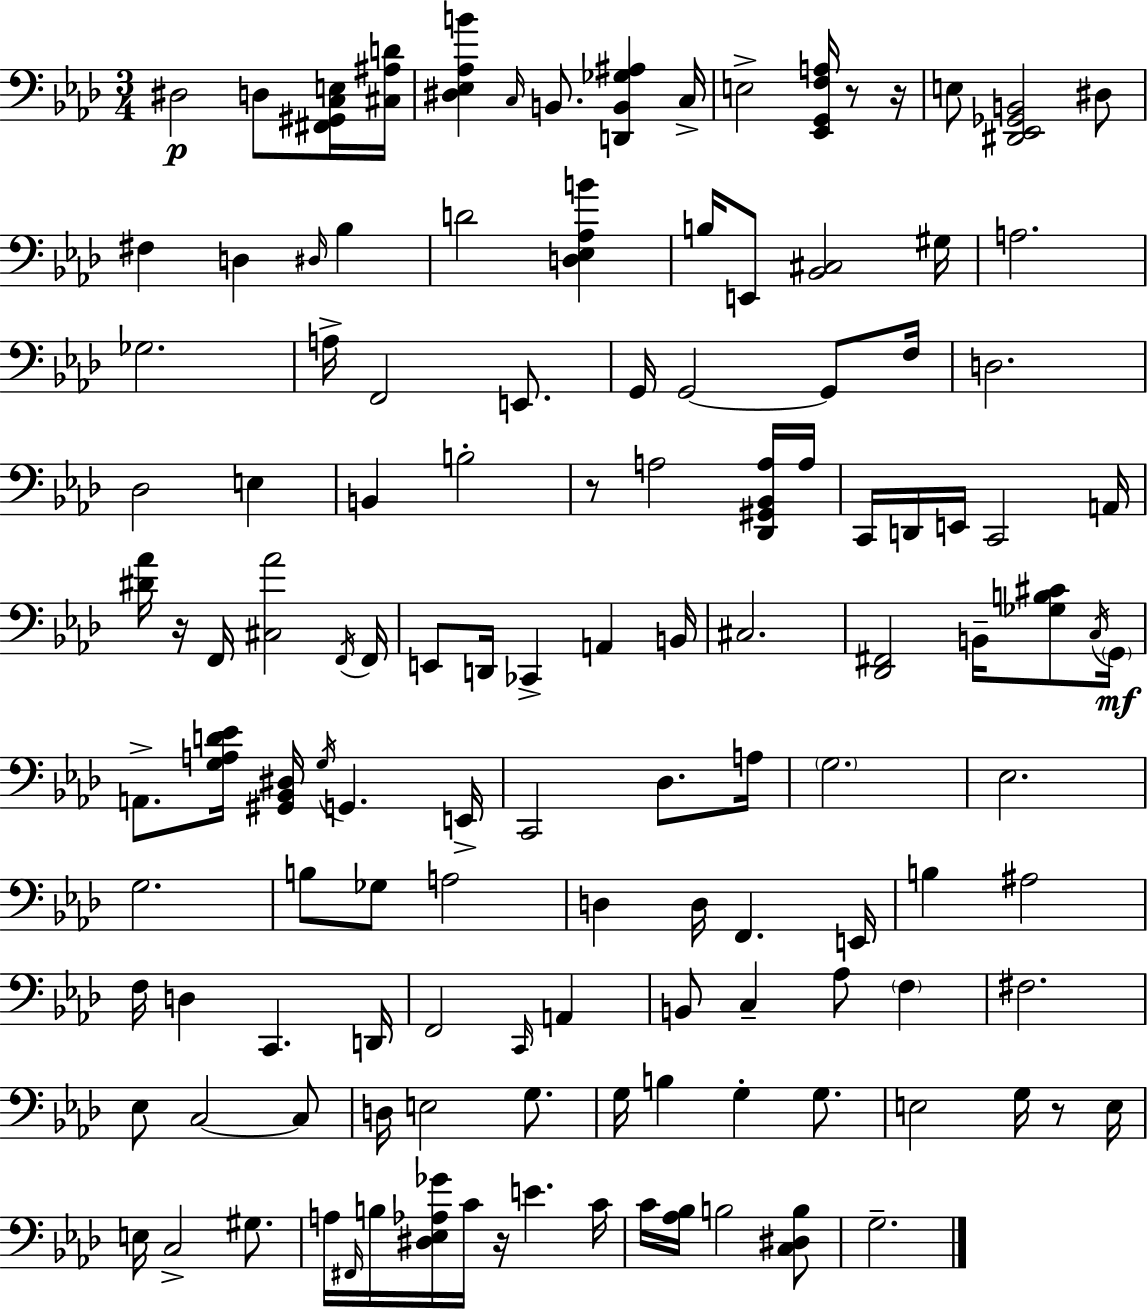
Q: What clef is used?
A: bass